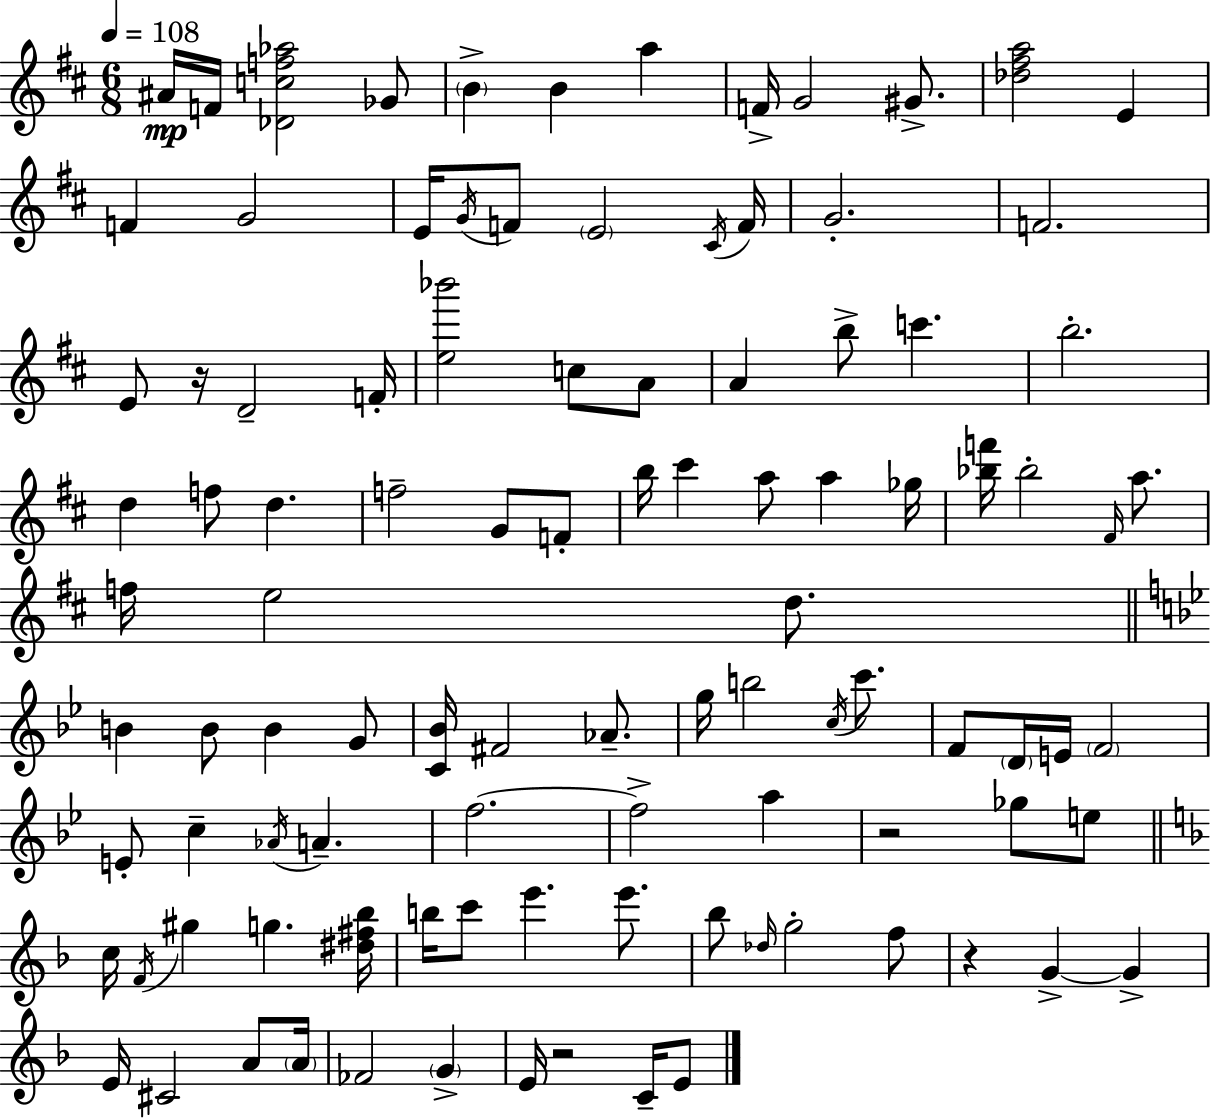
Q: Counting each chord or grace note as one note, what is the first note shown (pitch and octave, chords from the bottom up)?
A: A#4